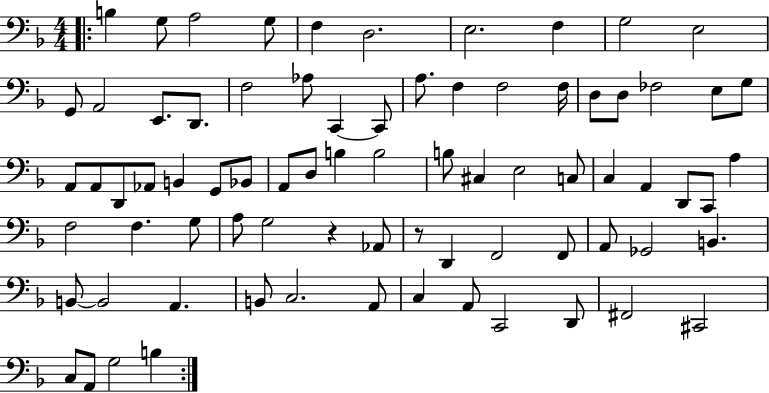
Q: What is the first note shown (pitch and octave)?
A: B3